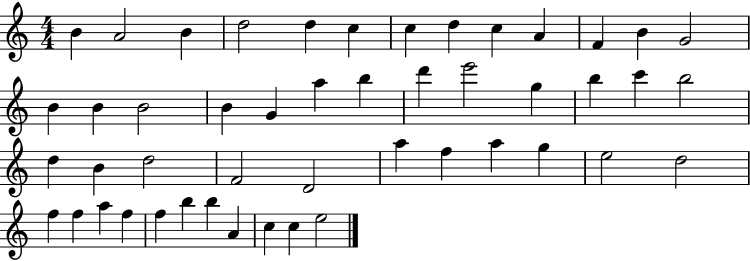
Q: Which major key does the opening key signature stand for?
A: C major